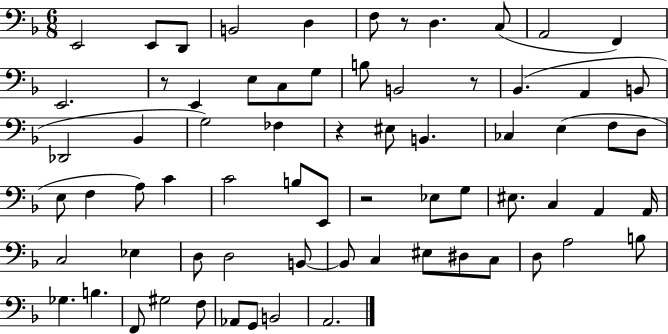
X:1
T:
M:6/8
L:1/8
K:F clef=bass
E,,4 E,, D,, | =B,,4 D,2 | F, z D,3 (C, | A,,4 F,,2) |
E,,6 | z E,,2 E, C, G, | =B, =B,,4 z | (B,,3 A,,2 =B,, |
_D,,4 B,,2 | G,4) _F,2 | z2 ^E, =B,,3 | _C,2 (E,2 F, D, |
E, F,2 A,) C2 | C4 =B, E,, | z4 _E, G, | ^E,3/2 C,2 A,,2 A,,/2 |
C,4 _E,2 | D, D,4 =B,,- | =B,, C,2 ^E, ^D, C, | D, A,4 =B, |
_G,3 =B,3 | F,, ^G,4 F, | _A,, G,, =B,,4 | A,,6 |]